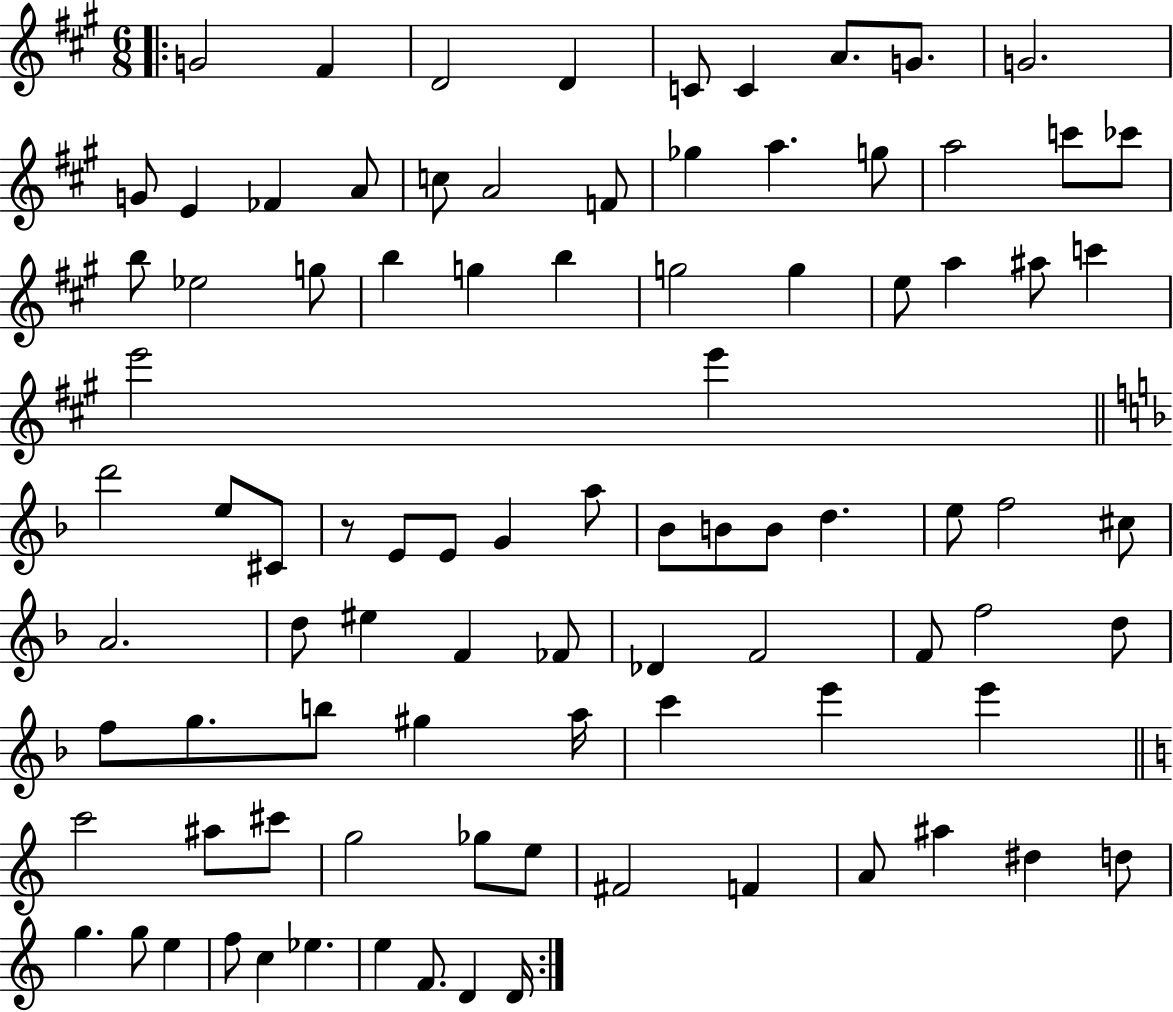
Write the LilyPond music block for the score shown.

{
  \clef treble
  \numericTimeSignature
  \time 6/8
  \key a \major
  \repeat volta 2 { \bar ".|:" g'2 fis'4 | d'2 d'4 | c'8 c'4 a'8. g'8. | g'2. | \break g'8 e'4 fes'4 a'8 | c''8 a'2 f'8 | ges''4 a''4. g''8 | a''2 c'''8 ces'''8 | \break b''8 ees''2 g''8 | b''4 g''4 b''4 | g''2 g''4 | e''8 a''4 ais''8 c'''4 | \break e'''2 e'''4 | \bar "||" \break \key f \major d'''2 e''8 cis'8 | r8 e'8 e'8 g'4 a''8 | bes'8 b'8 b'8 d''4. | e''8 f''2 cis''8 | \break a'2. | d''8 eis''4 f'4 fes'8 | des'4 f'2 | f'8 f''2 d''8 | \break f''8 g''8. b''8 gis''4 a''16 | c'''4 e'''4 e'''4 | \bar "||" \break \key c \major c'''2 ais''8 cis'''8 | g''2 ges''8 e''8 | fis'2 f'4 | a'8 ais''4 dis''4 d''8 | \break g''4. g''8 e''4 | f''8 c''4 ees''4. | e''4 f'8. d'4 d'16 | }
}